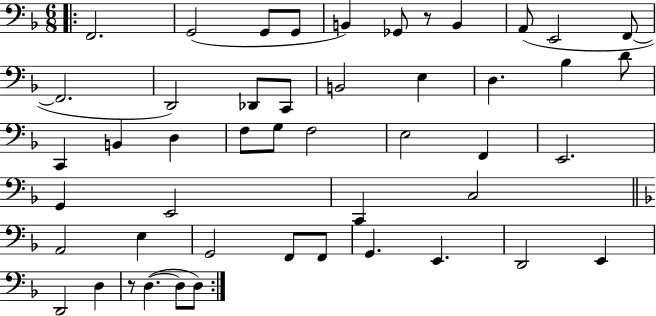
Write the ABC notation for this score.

X:1
T:
M:6/8
L:1/8
K:F clef=bass
|: F,,6 | (G,,4 G,, G,, | =B,,2) _G,, z =B,,2 | (A,, E,,4 F,,- |
F,,6 | D,,4) _D,, C,, | =B,,4 E,2 | D,3 B,2 D |
C,,2 =B,,2 D,2 | F, G, F,4 | E,4 F,,2 | E,,6 |
G,,2 E,,4 | C,,2 C,4 ||
K:Dm clef=bass
A,,4 E,2 | G,,4 F,, F,, | G,,3 E,,3 | D,,4 E,,2 |
D,,4 D,2 | z (D,3- D, D,) :|